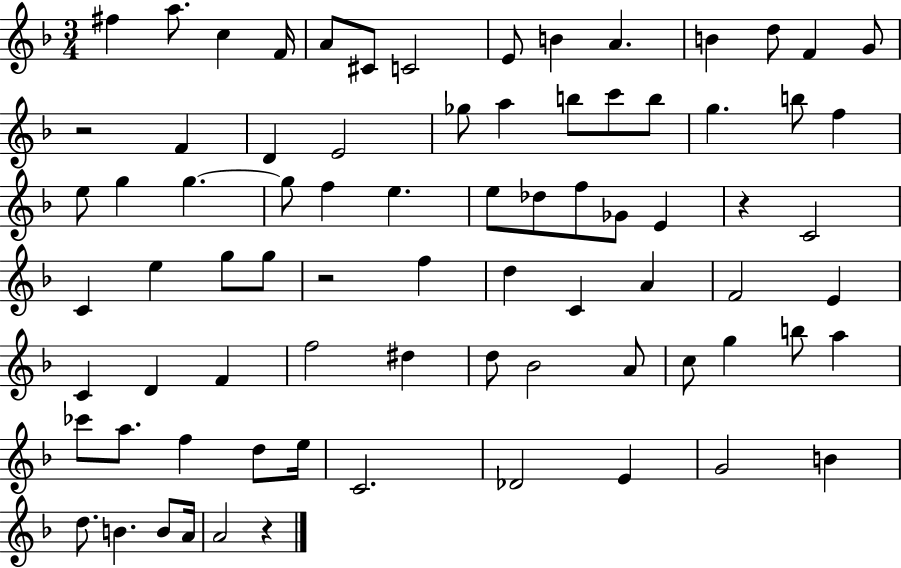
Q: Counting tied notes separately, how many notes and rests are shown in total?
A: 78